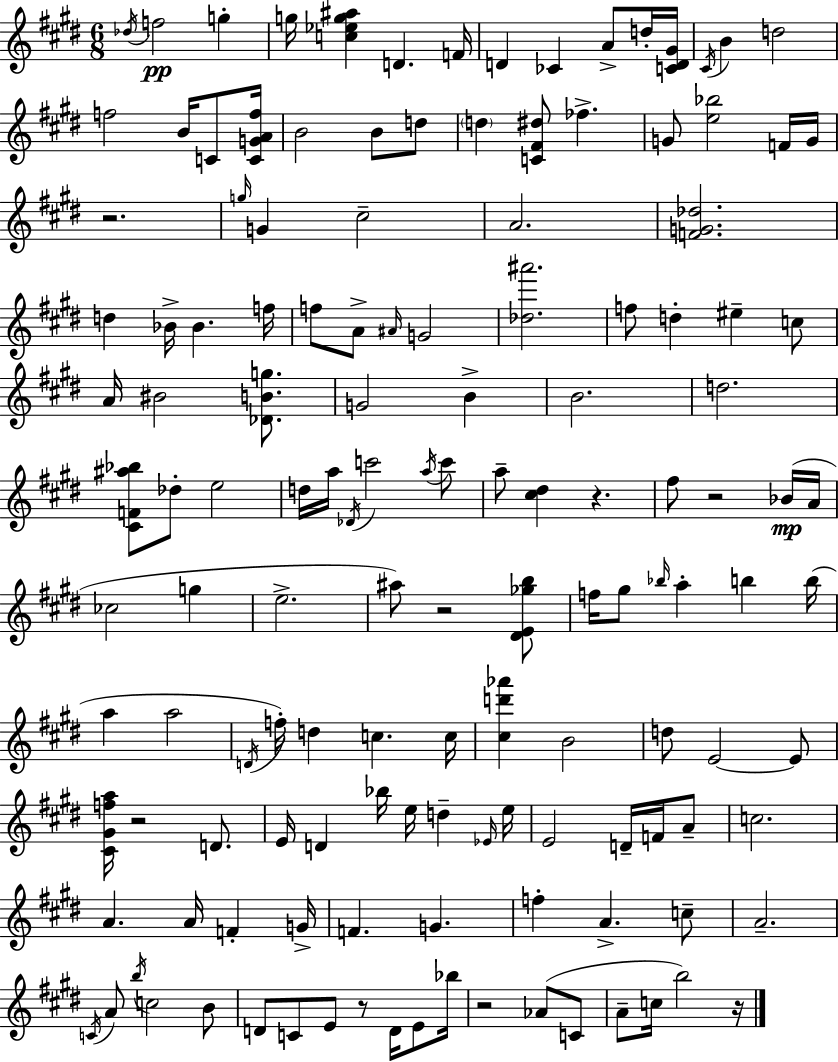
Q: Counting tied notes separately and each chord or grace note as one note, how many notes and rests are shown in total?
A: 139